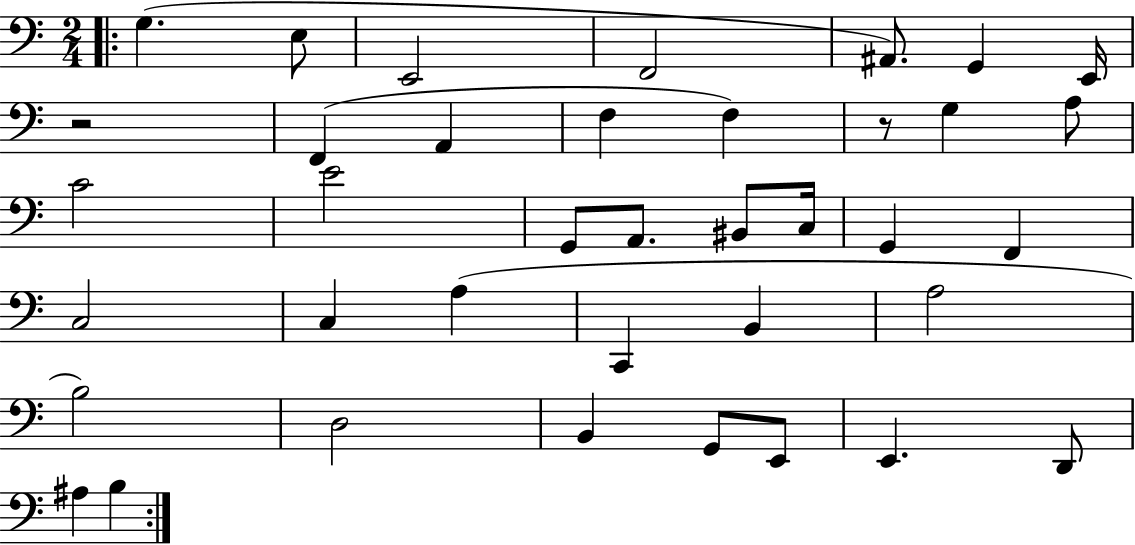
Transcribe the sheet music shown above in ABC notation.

X:1
T:
M:2/4
L:1/8
K:C clef=bass
|: (G,3 E, | E,,4 | F,,4 | ^A,,3/2) G,,2 E,,/2 |
z4 | (F,,2 A,,2 | F,2 F,2) | z G,2 A, |
C4 | E4 | G,, A,,3/2 ^B,, C,/2 | G,,2 F,,2 |
C,4 | C,2 (A,2 | C,,2 B,,2 | A,4 |
B,4) | D,4 | B,,2 G,, E,, | E,,3 D,, |
^A,2 B,2 :|